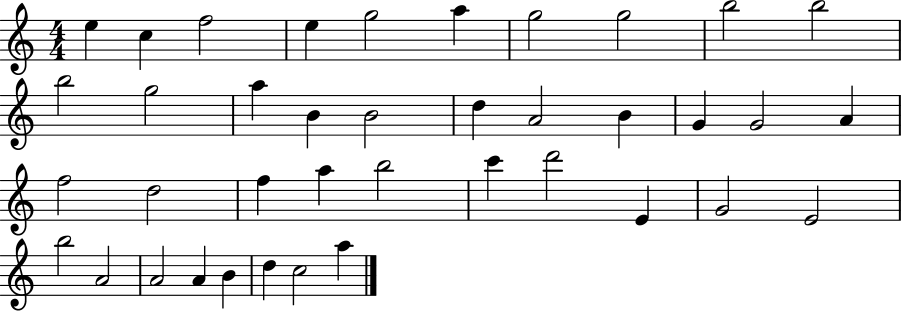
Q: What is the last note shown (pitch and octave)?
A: A5